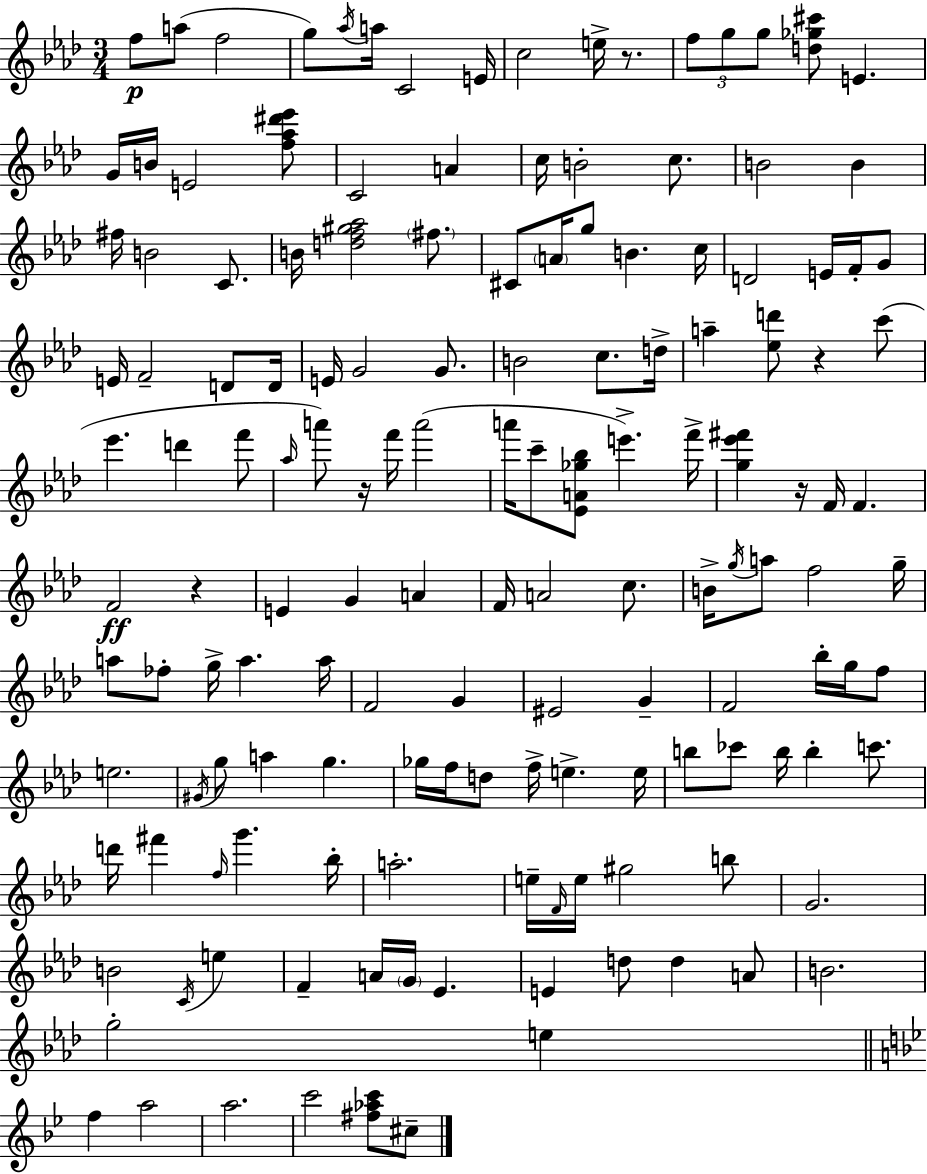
F5/e A5/e F5/h G5/e {Ab5/s} A5/s C4/h E4/s C5/h E5/s R/e. 3(F5/e G5/e G5/e) [D5,Gb5,C#6]/e E4/q. G4/s B4/s E4/h [F5,Ab5,D#6,Eb6]/e C4/h A4/q C5/s B4/h C5/e. B4/h B4/q F#5/s B4/h C4/e. B4/s [D5,F5,G#5,Ab5]/h F#5/e. C#4/e A4/s G5/e B4/q. C5/s D4/h E4/s F4/s G4/e E4/s F4/h D4/e D4/s E4/s G4/h G4/e. B4/h C5/e. D5/s A5/q [Eb5,D6]/e R/q C6/e Eb6/q. D6/q F6/e {Ab5/s} A6/e R/s F6/s A6/h A6/s C6/e [Eb4,A4,Gb5,Bb5]/e E6/q. F6/s [G5,Eb6,F#6]/q R/s F4/s F4/q. F4/h R/q E4/q G4/q A4/q F4/s A4/h C5/e. B4/s {G5/s} A5/e F5/h G5/s A5/e Fb5/e G5/s A5/q. A5/s F4/h G4/q E#4/h G4/q F4/h Bb5/s G5/s F5/e E5/h. {G#4/s} G5/e A5/q G5/q. Gb5/s F5/s D5/e F5/s E5/q. E5/s B5/e Cb6/e B5/s B5/q C6/e. D6/s F#6/q {F5/s} G6/q. Bb5/s A5/h. E5/s {F4/s} E5/s G#5/h B5/e G4/h. B4/h {C4/s} E5/q F4/q A4/s G4/s Eb4/q. E4/q D5/e D5/q A4/e B4/h. G5/h E5/q F5/q A5/h A5/h. C6/h [F#5,Ab5,C6]/e C#5/e